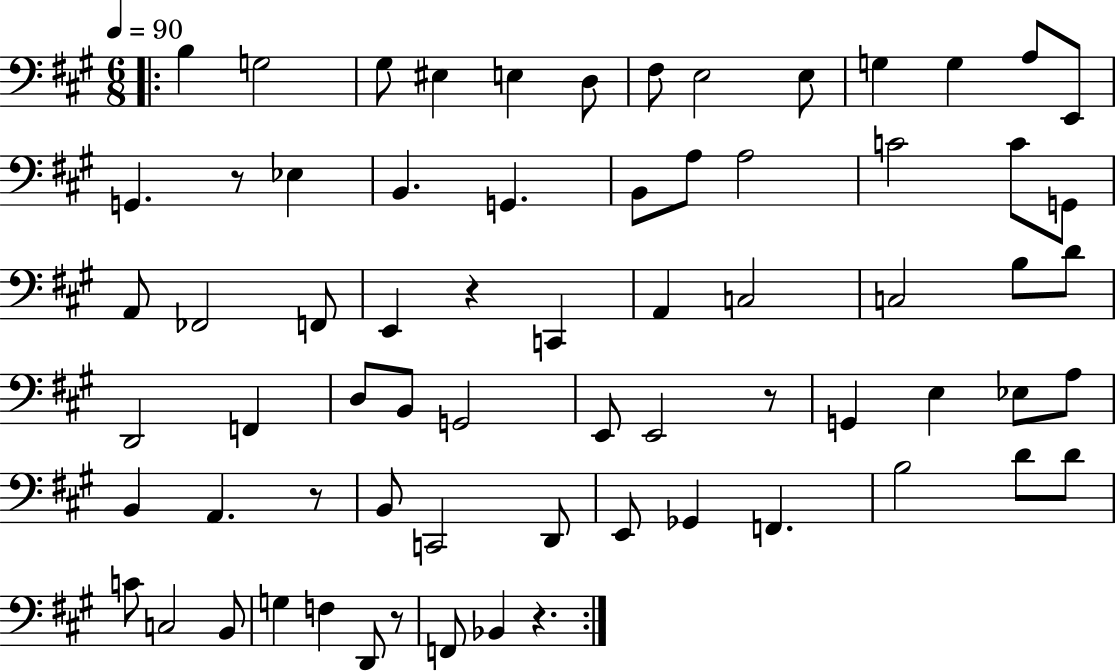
X:1
T:
M:6/8
L:1/8
Q:1/4=90
K:A clef=bass
|: B,2 =G,4 | G, ^E,2 =E,2 D, | F, E,4 E, | =G,2 =G,2 A, E,, |
=G,,3 z _E,2 | B,,3 =G,,3 | B,, A, A,4 | =C4 =C =G,, |
A,, _F,,4 =F,, | E,,2 z2 =C,,2 | A,,2 =C,4 | =C,4 B, D |
D,,4 =F,,2 | D, B,, =G,,4 | E,, E,,4 z | =G,,2 E,2 _E, A, |
B,,2 A,,3 z | B,, =C,,4 D,, | E,, _G,,2 =F,,3 | B,4 D D |
=C =C,4 B,, | =G,2 =F,2 D,, z | =F,, _B,,2 z3 :|